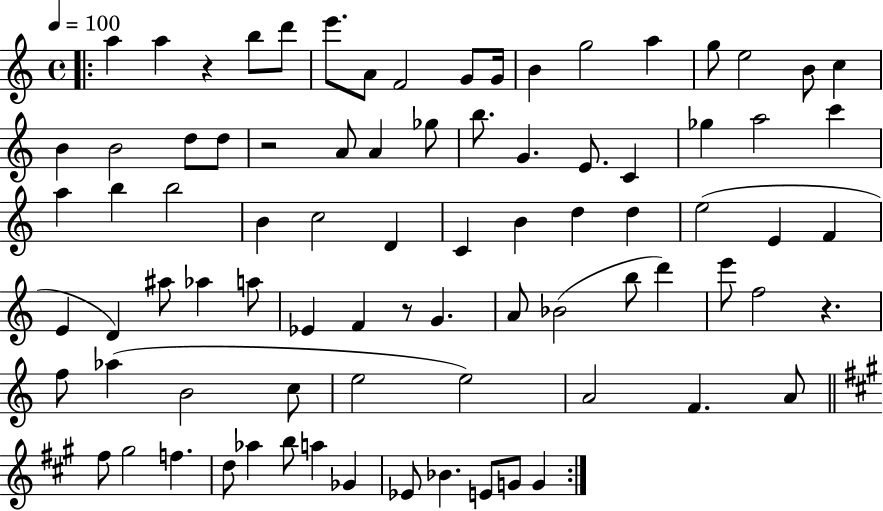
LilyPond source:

{
  \clef treble
  \time 4/4
  \defaultTimeSignature
  \key c \major
  \tempo 4 = 100
  \repeat volta 2 { \bar ".|:" a''4 a''4 r4 b''8 d'''8 | e'''8. a'8 f'2 g'8 g'16 | b'4 g''2 a''4 | g''8 e''2 b'8 c''4 | \break b'4 b'2 d''8 d''8 | r2 a'8 a'4 ges''8 | b''8. g'4. e'8. c'4 | ges''4 a''2 c'''4 | \break a''4 b''4 b''2 | b'4 c''2 d'4 | c'4 b'4 d''4 d''4 | e''2( e'4 f'4 | \break e'4 d'4) ais''8 aes''4 a''8 | ees'4 f'4 r8 g'4. | a'8 bes'2( b''8 d'''4) | e'''8 f''2 r4. | \break f''8 aes''4( b'2 c''8 | e''2 e''2) | a'2 f'4. a'8 | \bar "||" \break \key a \major fis''8 gis''2 f''4. | d''8 aes''4 b''8 a''4 ges'4 | ees'8 bes'4. e'8 g'8 g'4 | }
}